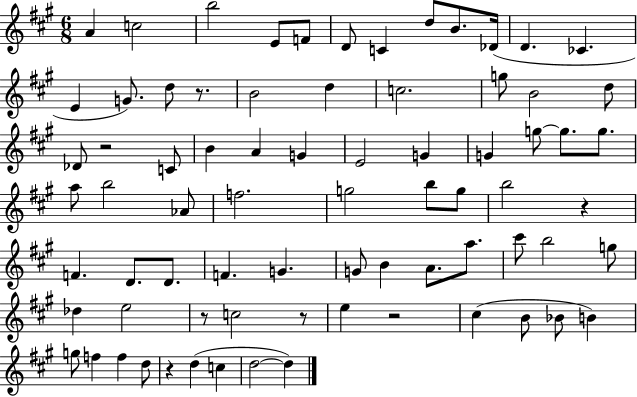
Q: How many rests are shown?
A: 7